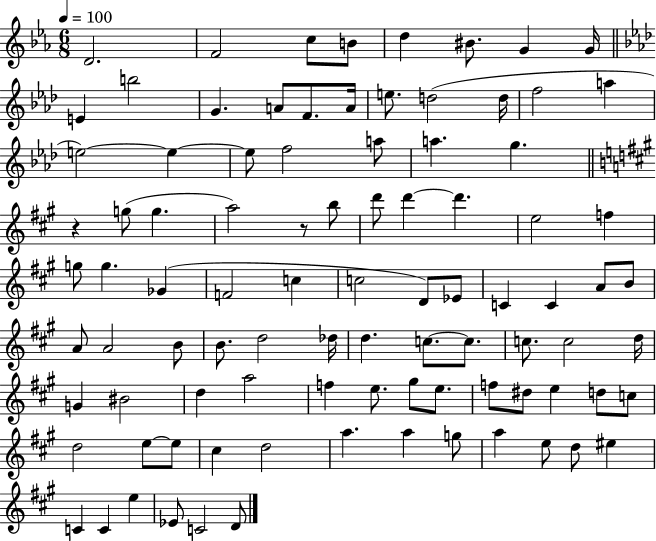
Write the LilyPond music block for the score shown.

{
  \clef treble
  \numericTimeSignature
  \time 6/8
  \key ees \major
  \tempo 4 = 100
  d'2. | f'2 c''8 b'8 | d''4 bis'8. g'4 g'16 | \bar "||" \break \key aes \major e'4 b''2 | g'4. a'8 f'8. a'16 | e''8. d''2( d''16 | f''2 a''4 | \break e''2~) e''4~ | e''8 f''2 a''8 | a''4. g''4. | \bar "||" \break \key a \major r4 g''8( g''4. | a''2) r8 b''8 | d'''8 d'''4~ d'''4. | e''2 f''4 | \break g''8 g''4. ges'4( | f'2 c''4 | c''2 d'8) ees'8 | c'4 c'4 a'8 b'8 | \break a'8 a'2 b'8 | b'8. d''2 des''16 | d''4. c''8.~ c''8. | c''8. c''2 d''16 | \break g'4 bis'2 | d''4 a''2 | f''4 e''8. gis''8 e''8. | f''8 dis''8 e''4 d''8 c''8 | \break d''2 e''8~ e''8 | cis''4 d''2 | a''4. a''4 g''8 | a''4 e''8 d''8 eis''4 | \break c'4 c'4 e''4 | ees'8 c'2 d'8 | \bar "|."
}